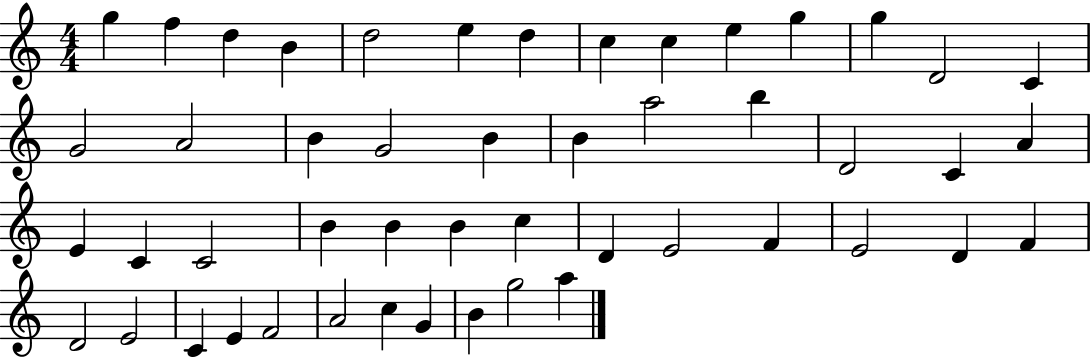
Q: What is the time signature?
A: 4/4